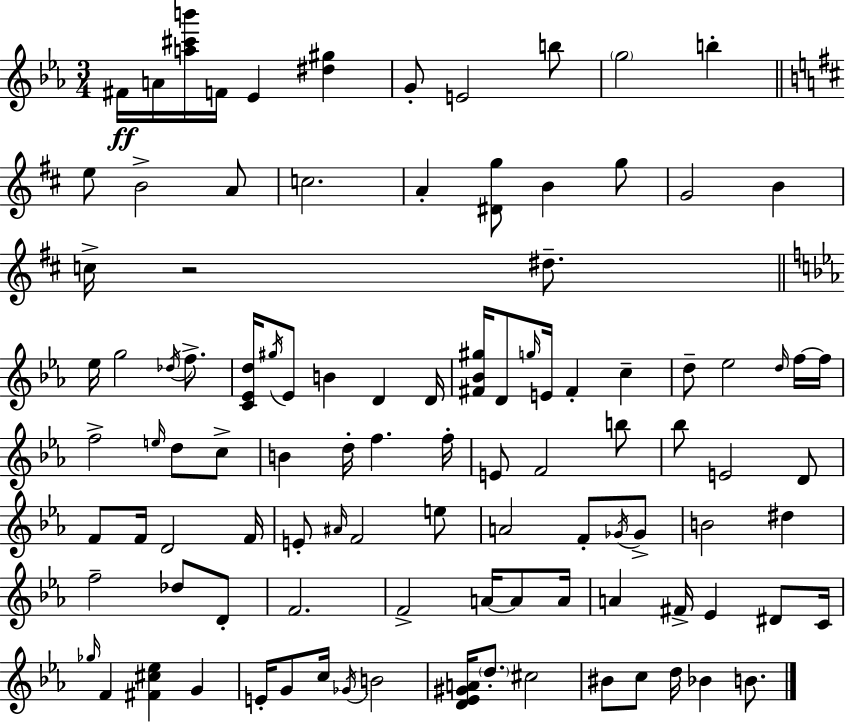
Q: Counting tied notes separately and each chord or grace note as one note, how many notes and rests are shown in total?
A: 103